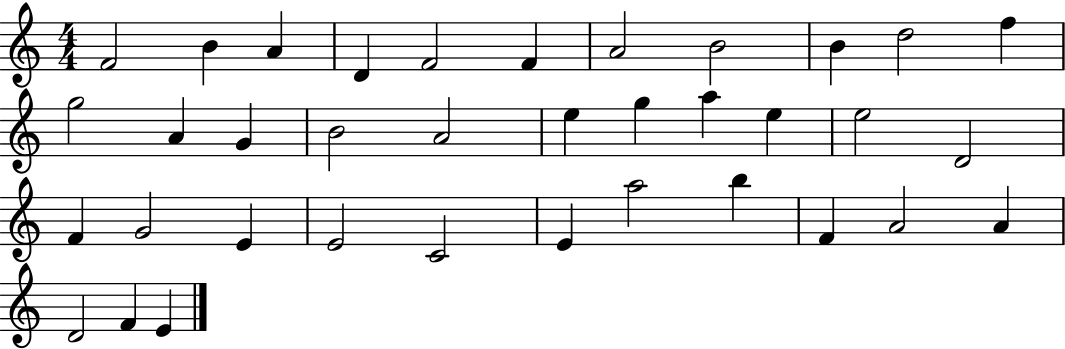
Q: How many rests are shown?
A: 0